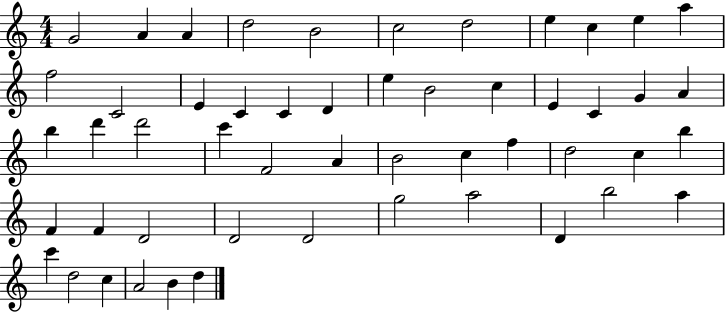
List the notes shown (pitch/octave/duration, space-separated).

G4/h A4/q A4/q D5/h B4/h C5/h D5/h E5/q C5/q E5/q A5/q F5/h C4/h E4/q C4/q C4/q D4/q E5/q B4/h C5/q E4/q C4/q G4/q A4/q B5/q D6/q D6/h C6/q F4/h A4/q B4/h C5/q F5/q D5/h C5/q B5/q F4/q F4/q D4/h D4/h D4/h G5/h A5/h D4/q B5/h A5/q C6/q D5/h C5/q A4/h B4/q D5/q